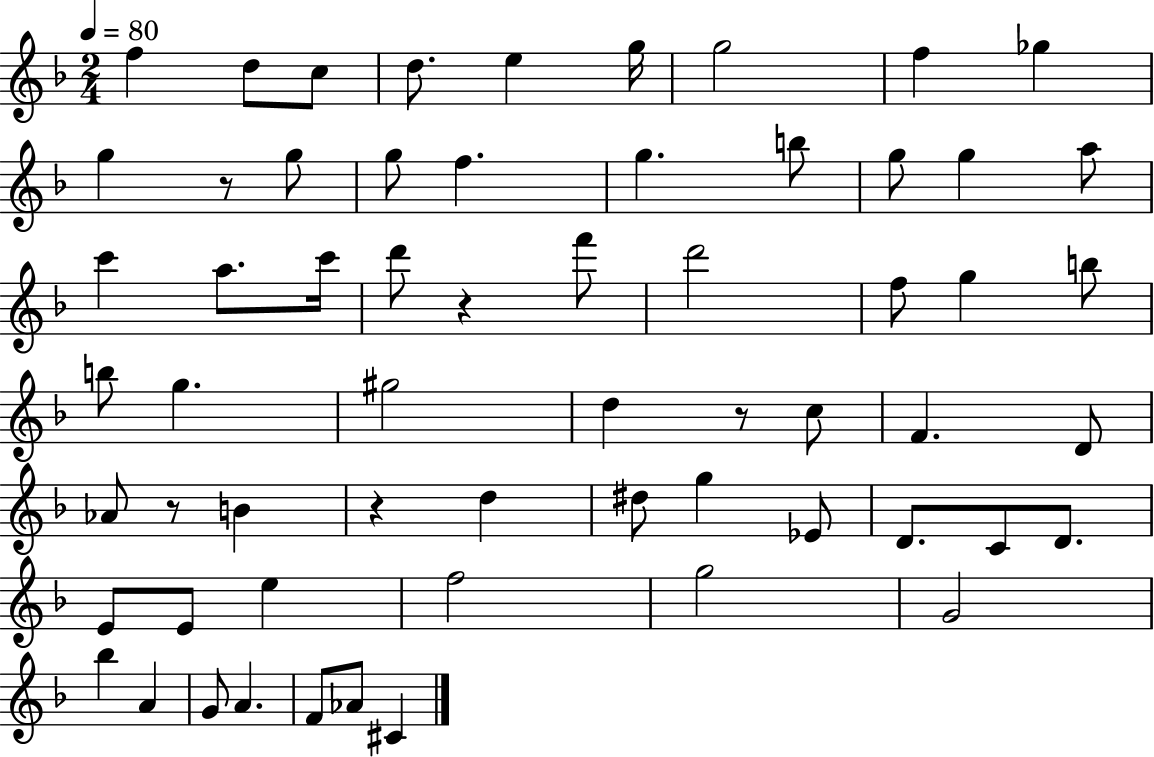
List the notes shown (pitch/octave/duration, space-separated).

F5/q D5/e C5/e D5/e. E5/q G5/s G5/h F5/q Gb5/q G5/q R/e G5/e G5/e F5/q. G5/q. B5/e G5/e G5/q A5/e C6/q A5/e. C6/s D6/e R/q F6/e D6/h F5/e G5/q B5/e B5/e G5/q. G#5/h D5/q R/e C5/e F4/q. D4/e Ab4/e R/e B4/q R/q D5/q D#5/e G5/q Eb4/e D4/e. C4/e D4/e. E4/e E4/e E5/q F5/h G5/h G4/h Bb5/q A4/q G4/e A4/q. F4/e Ab4/e C#4/q